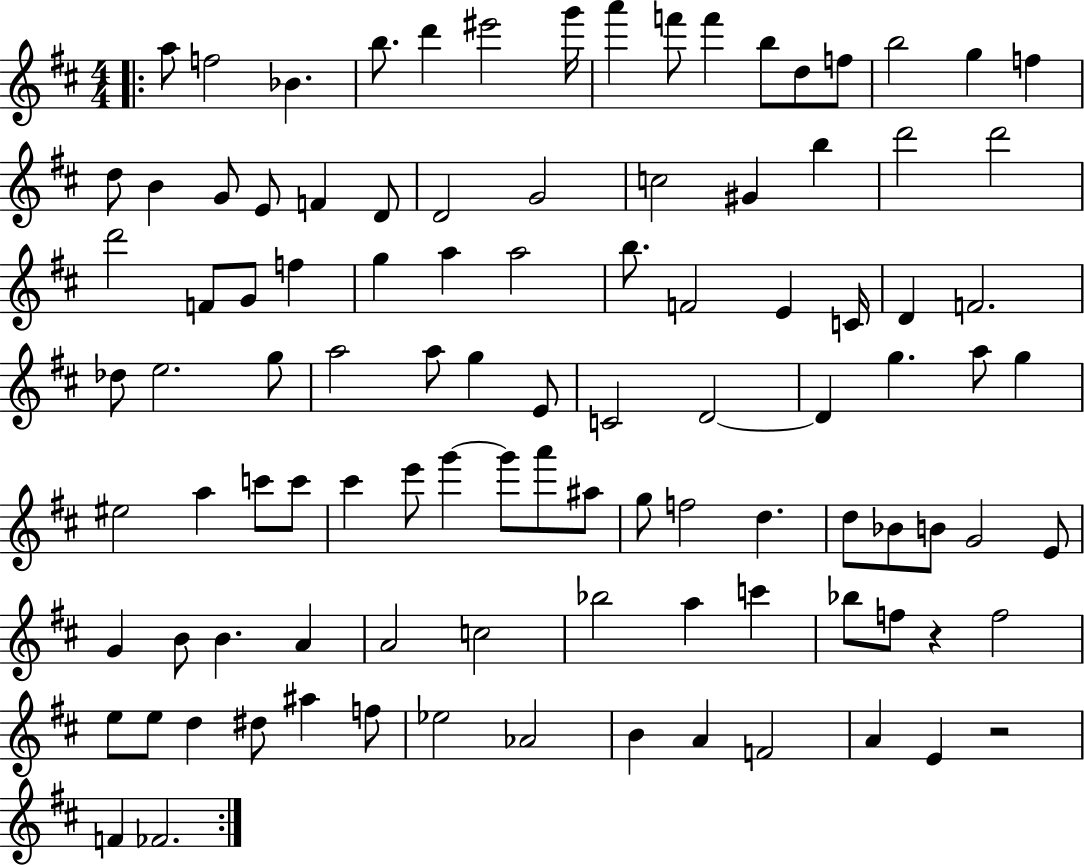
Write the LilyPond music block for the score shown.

{
  \clef treble
  \numericTimeSignature
  \time 4/4
  \key d \major
  \repeat volta 2 { \bar ".|:" a''8 f''2 bes'4. | b''8. d'''4 eis'''2 g'''16 | a'''4 f'''8 f'''4 b''8 d''8 f''8 | b''2 g''4 f''4 | \break d''8 b'4 g'8 e'8 f'4 d'8 | d'2 g'2 | c''2 gis'4 b''4 | d'''2 d'''2 | \break d'''2 f'8 g'8 f''4 | g''4 a''4 a''2 | b''8. f'2 e'4 c'16 | d'4 f'2. | \break des''8 e''2. g''8 | a''2 a''8 g''4 e'8 | c'2 d'2~ | d'4 g''4. a''8 g''4 | \break eis''2 a''4 c'''8 c'''8 | cis'''4 e'''8 g'''4~ g'''8 a'''8 ais''8 | g''8 f''2 d''4. | d''8 bes'8 b'8 g'2 e'8 | \break g'4 b'8 b'4. a'4 | a'2 c''2 | bes''2 a''4 c'''4 | bes''8 f''8 r4 f''2 | \break e''8 e''8 d''4 dis''8 ais''4 f''8 | ees''2 aes'2 | b'4 a'4 f'2 | a'4 e'4 r2 | \break f'4 fes'2. | }
}